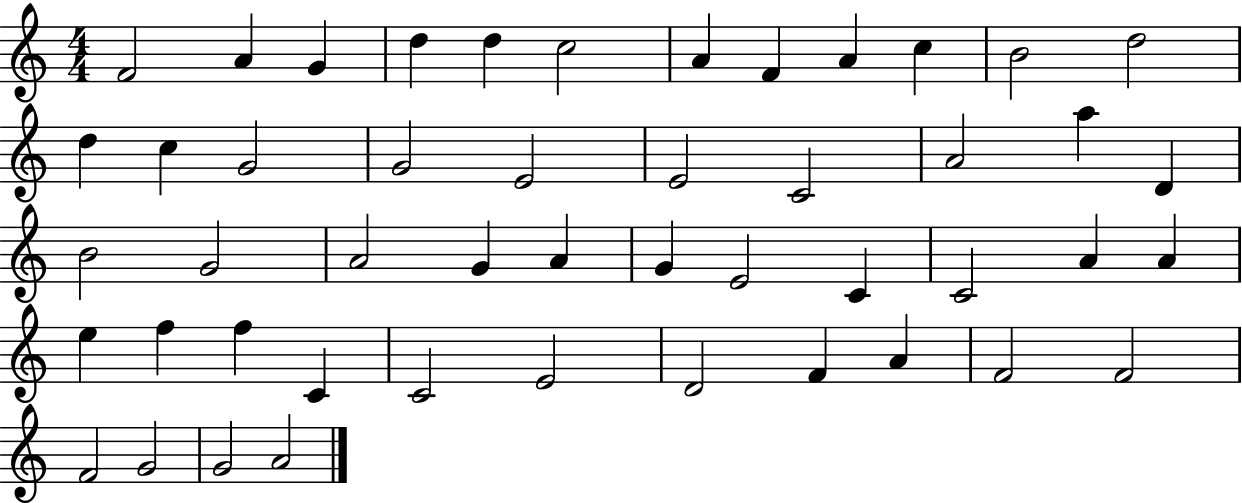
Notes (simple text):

F4/h A4/q G4/q D5/q D5/q C5/h A4/q F4/q A4/q C5/q B4/h D5/h D5/q C5/q G4/h G4/h E4/h E4/h C4/h A4/h A5/q D4/q B4/h G4/h A4/h G4/q A4/q G4/q E4/h C4/q C4/h A4/q A4/q E5/q F5/q F5/q C4/q C4/h E4/h D4/h F4/q A4/q F4/h F4/h F4/h G4/h G4/h A4/h